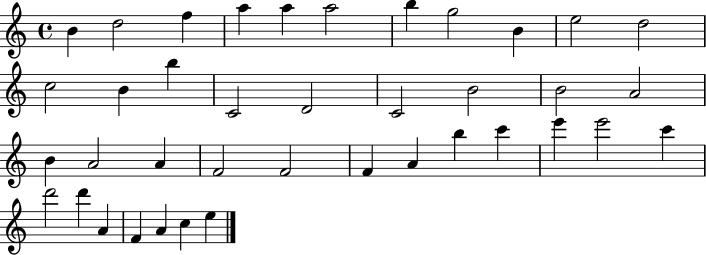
{
  \clef treble
  \time 4/4
  \defaultTimeSignature
  \key c \major
  b'4 d''2 f''4 | a''4 a''4 a''2 | b''4 g''2 b'4 | e''2 d''2 | \break c''2 b'4 b''4 | c'2 d'2 | c'2 b'2 | b'2 a'2 | \break b'4 a'2 a'4 | f'2 f'2 | f'4 a'4 b''4 c'''4 | e'''4 e'''2 c'''4 | \break d'''2 d'''4 a'4 | f'4 a'4 c''4 e''4 | \bar "|."
}